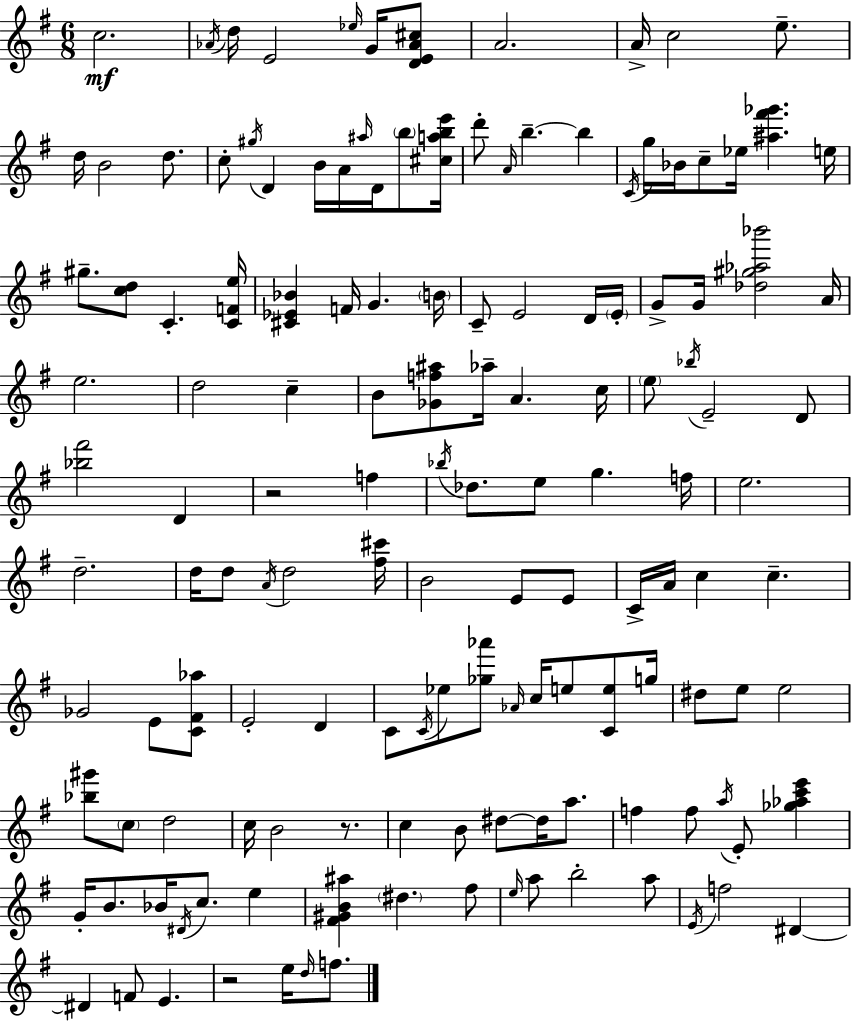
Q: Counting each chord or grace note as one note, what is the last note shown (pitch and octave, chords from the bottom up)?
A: F5